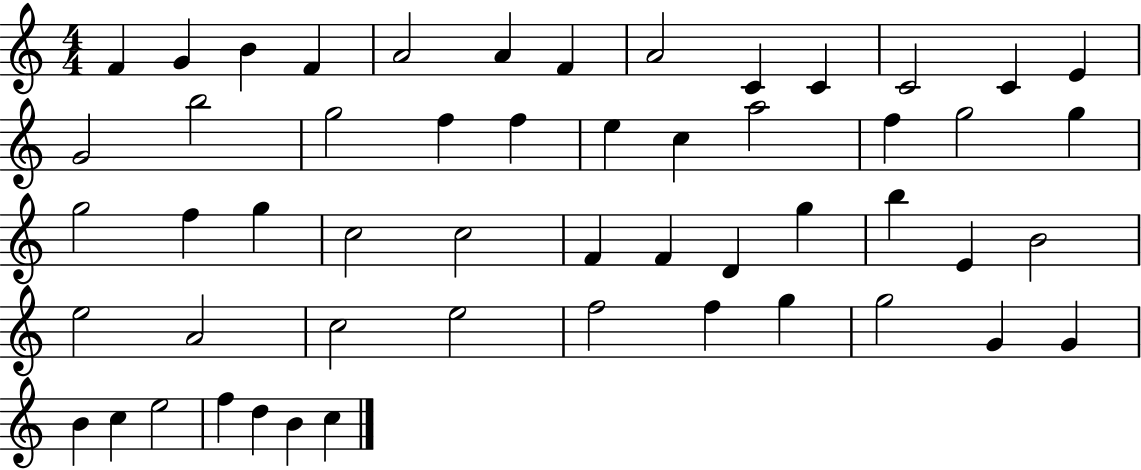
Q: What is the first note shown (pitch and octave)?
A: F4